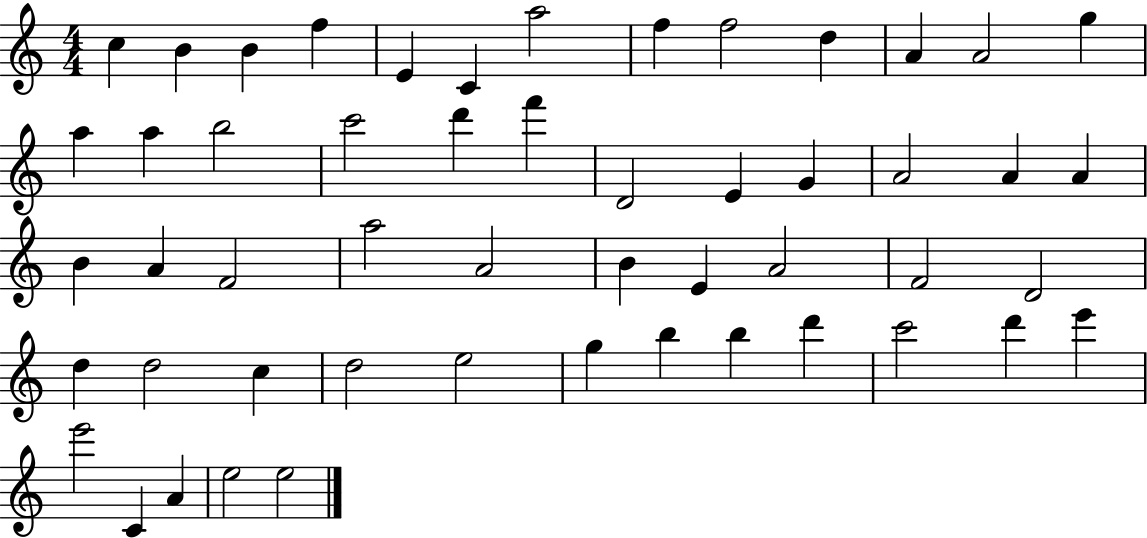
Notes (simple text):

C5/q B4/q B4/q F5/q E4/q C4/q A5/h F5/q F5/h D5/q A4/q A4/h G5/q A5/q A5/q B5/h C6/h D6/q F6/q D4/h E4/q G4/q A4/h A4/q A4/q B4/q A4/q F4/h A5/h A4/h B4/q E4/q A4/h F4/h D4/h D5/q D5/h C5/q D5/h E5/h G5/q B5/q B5/q D6/q C6/h D6/q E6/q E6/h C4/q A4/q E5/h E5/h